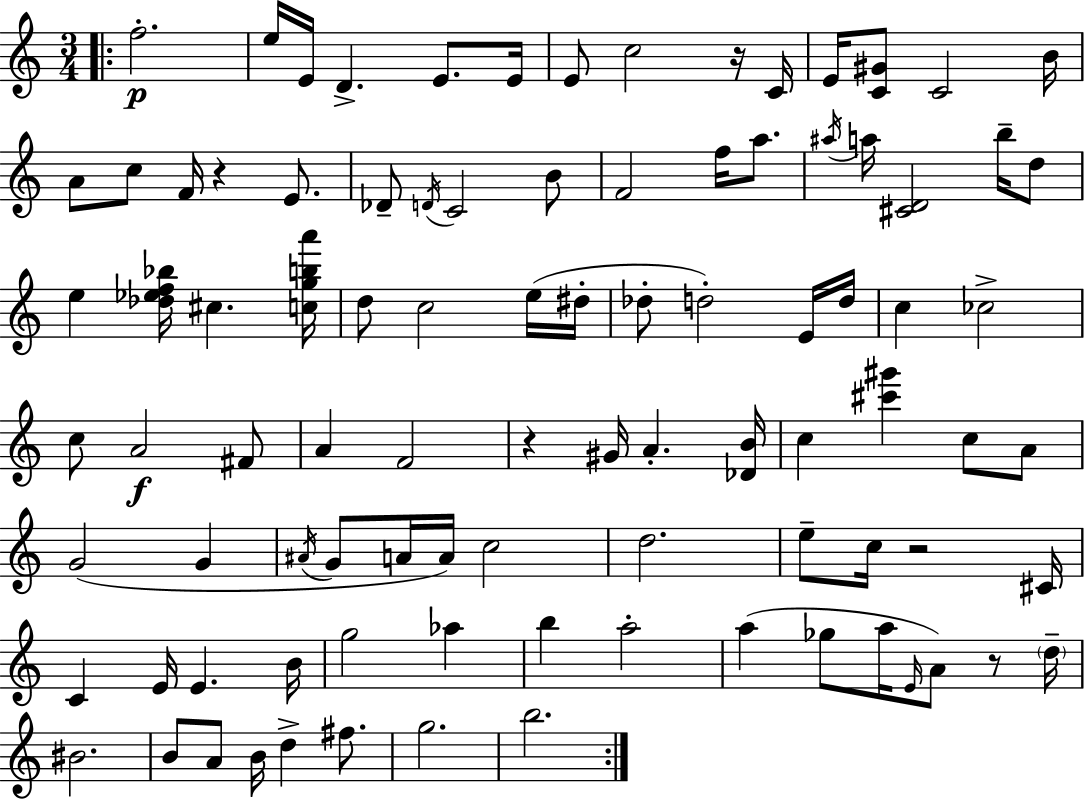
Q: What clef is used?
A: treble